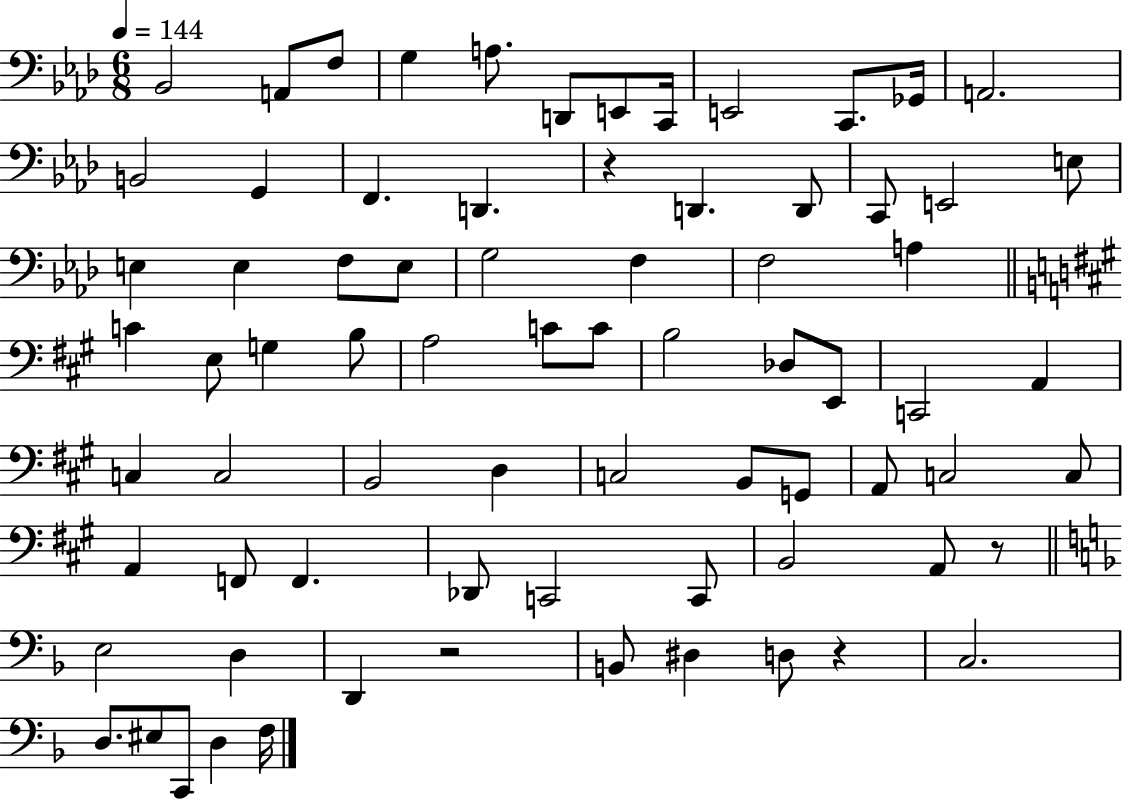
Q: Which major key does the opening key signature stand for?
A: Ab major